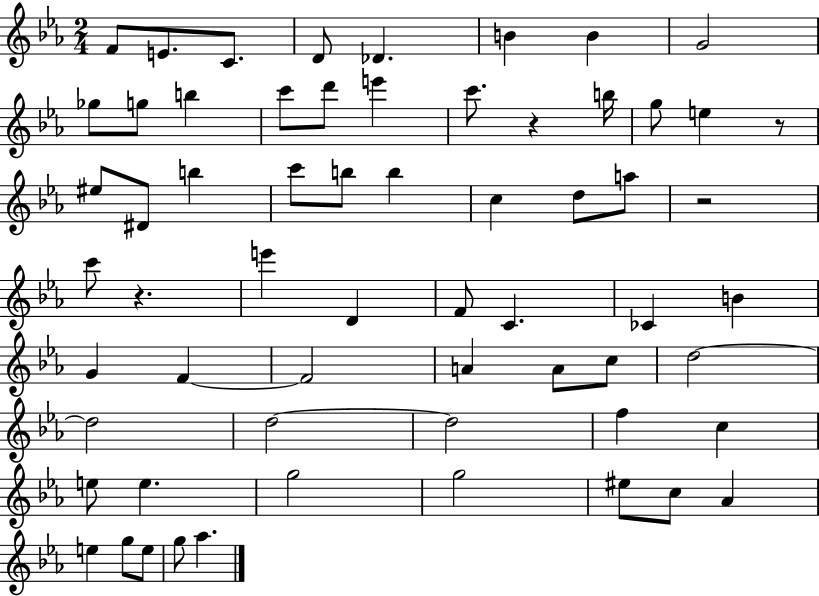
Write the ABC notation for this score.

X:1
T:
M:2/4
L:1/8
K:Eb
F =E3/2 C3/2 | D _D3 | =B2 =B2 | G4 |
_g =g =b2 | c' d' =e'2 | c'3/2 z2 =b/2 | g =e2 z |
^e ^D =b2 | c' =b =b2 | c2 d =a | z4 |
c' z3 | =e'2 D2 | F C3 | _C2 =B2 |
G2 F2- | F4 | =A2 =A c | d4- |
d4 | d4- | d4 | f2 c2 |
=e =e3 | g4 | g4 | ^e c A2 |
=e2 g =e | g a3 |]